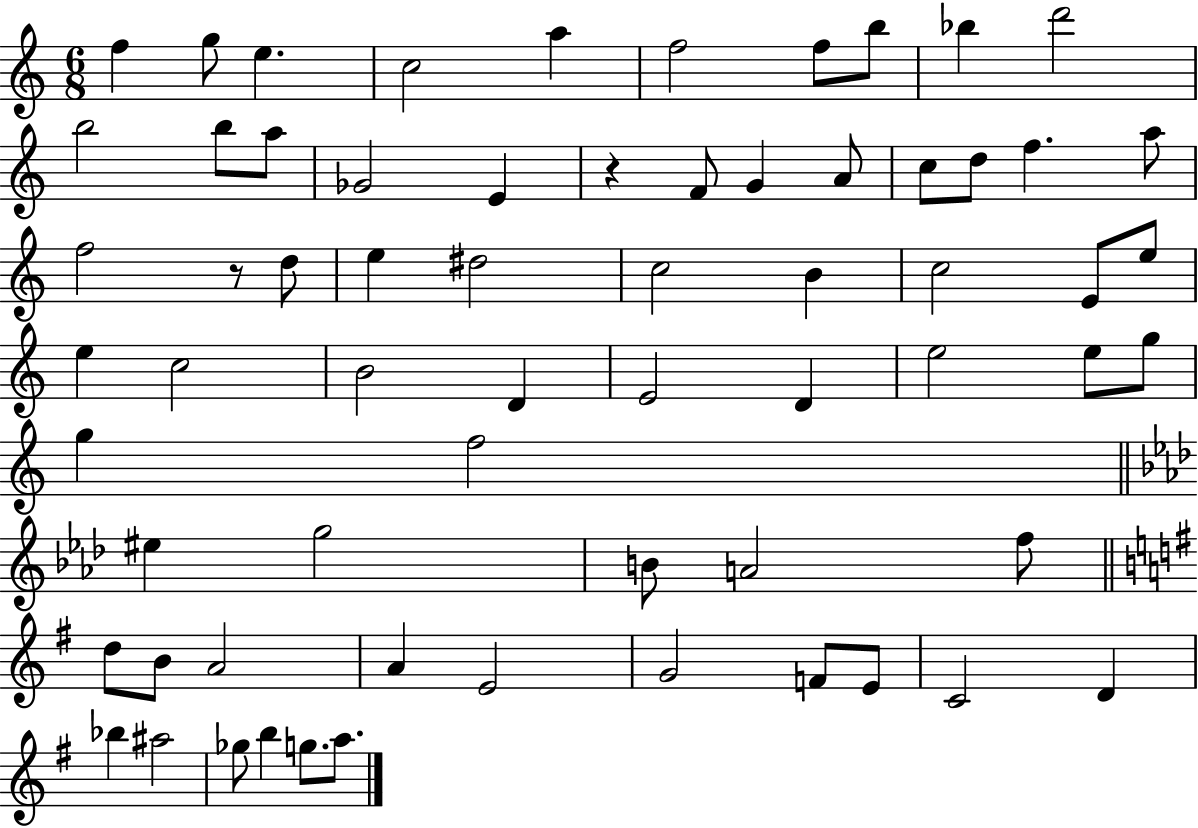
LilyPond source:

{
  \clef treble
  \numericTimeSignature
  \time 6/8
  \key c \major
  f''4 g''8 e''4. | c''2 a''4 | f''2 f''8 b''8 | bes''4 d'''2 | \break b''2 b''8 a''8 | ges'2 e'4 | r4 f'8 g'4 a'8 | c''8 d''8 f''4. a''8 | \break f''2 r8 d''8 | e''4 dis''2 | c''2 b'4 | c''2 e'8 e''8 | \break e''4 c''2 | b'2 d'4 | e'2 d'4 | e''2 e''8 g''8 | \break g''4 f''2 | \bar "||" \break \key aes \major eis''4 g''2 | b'8 a'2 f''8 | \bar "||" \break \key g \major d''8 b'8 a'2 | a'4 e'2 | g'2 f'8 e'8 | c'2 d'4 | \break bes''4 ais''2 | ges''8 b''4 g''8. a''8. | \bar "|."
}